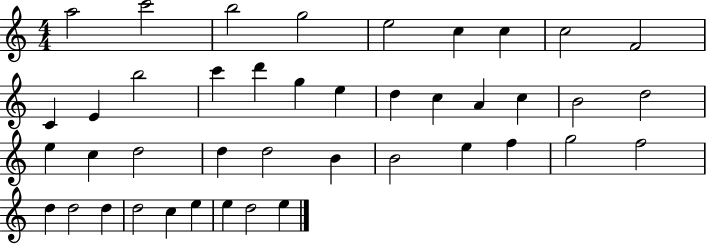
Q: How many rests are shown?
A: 0